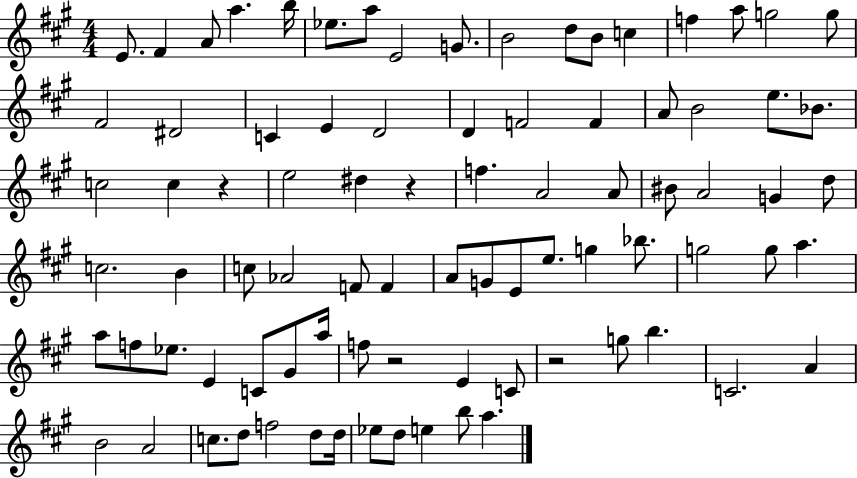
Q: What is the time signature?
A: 4/4